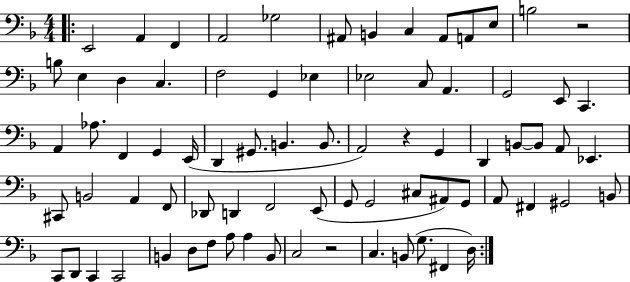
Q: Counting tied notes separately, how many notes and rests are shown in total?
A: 77